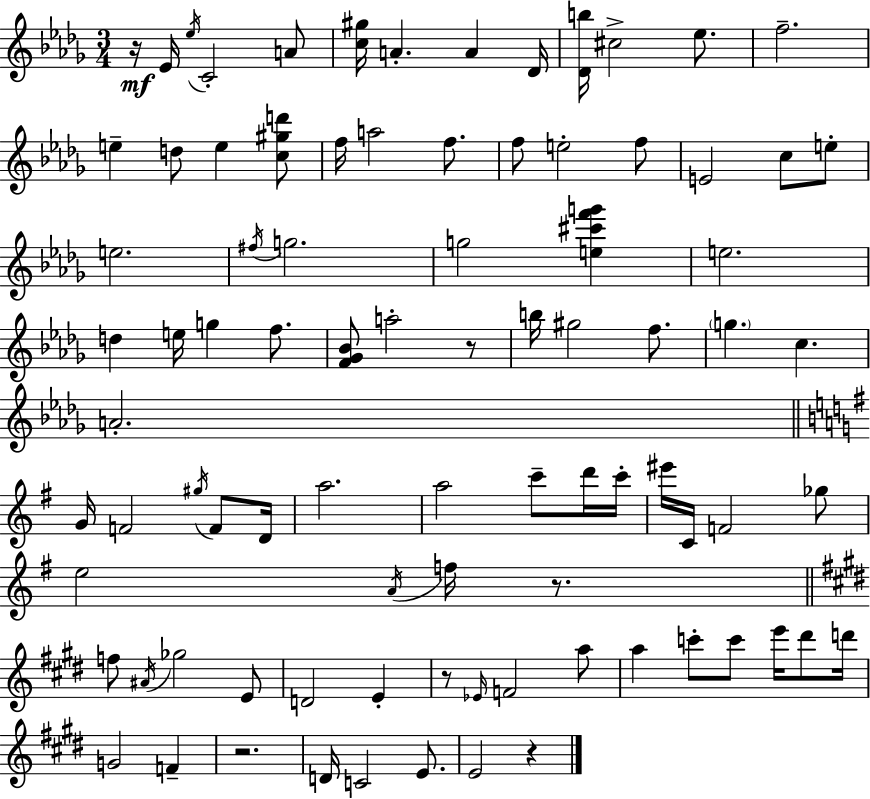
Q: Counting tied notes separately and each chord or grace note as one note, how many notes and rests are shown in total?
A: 87